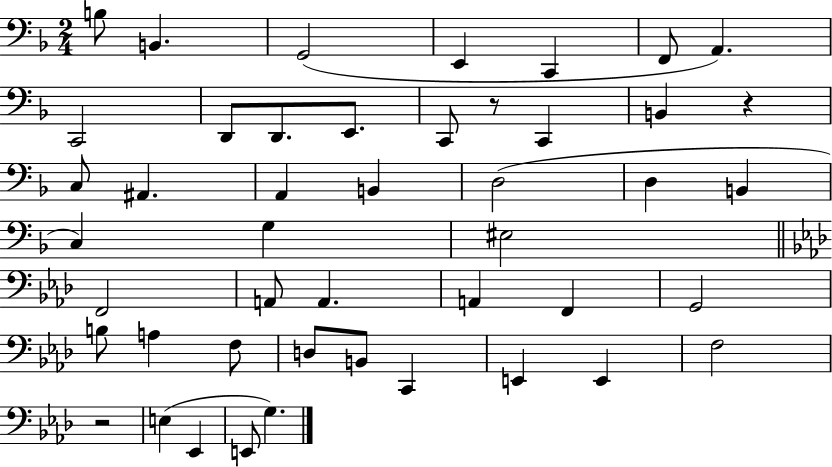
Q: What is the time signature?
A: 2/4